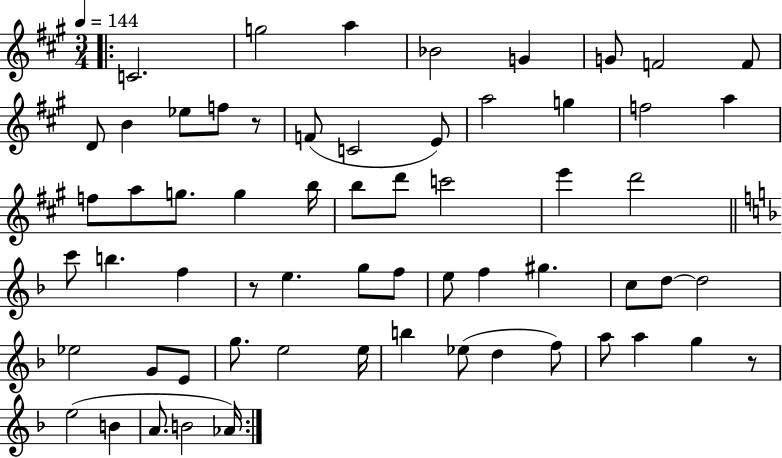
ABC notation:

X:1
T:
M:3/4
L:1/8
Q:1/4=144
K:A
|: =C6 | =g4 a2 | _B4 =G2 | =G =F4 =F |
D B2 _e =f z | (=F =C4 E) | a4 =g2 | =f4 a2 |
=f a =g3/2 =g2 b/2 | b d' =c'4 | e'2 d'4 ||
K:F
c' =b3 f2 | z e3 g f | e f2 ^g3 | c d- d4 |
_e4 G =E | g3/2 e4 e/2 | =b2 (_e d2 f) | a a2 g2 z |
(e4 =B2 | A3/2 =B4 _A/2) :|